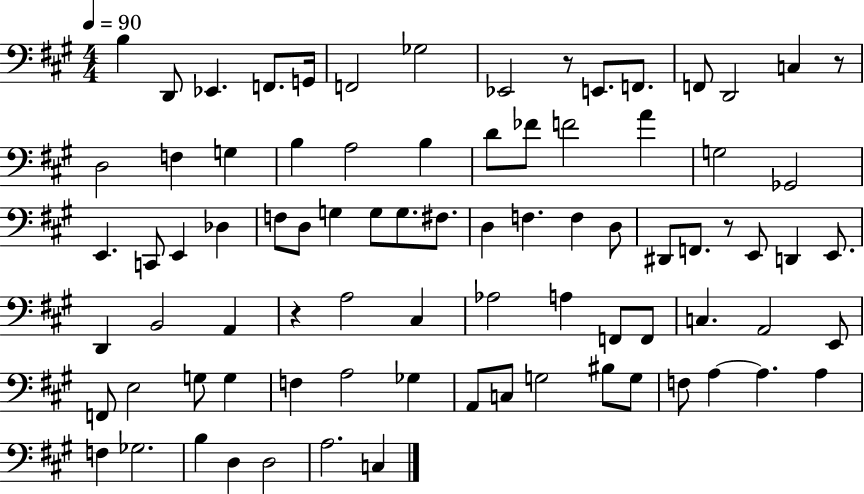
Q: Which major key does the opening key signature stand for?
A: A major